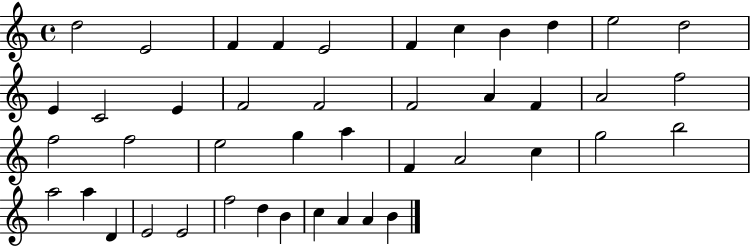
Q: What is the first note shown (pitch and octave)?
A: D5